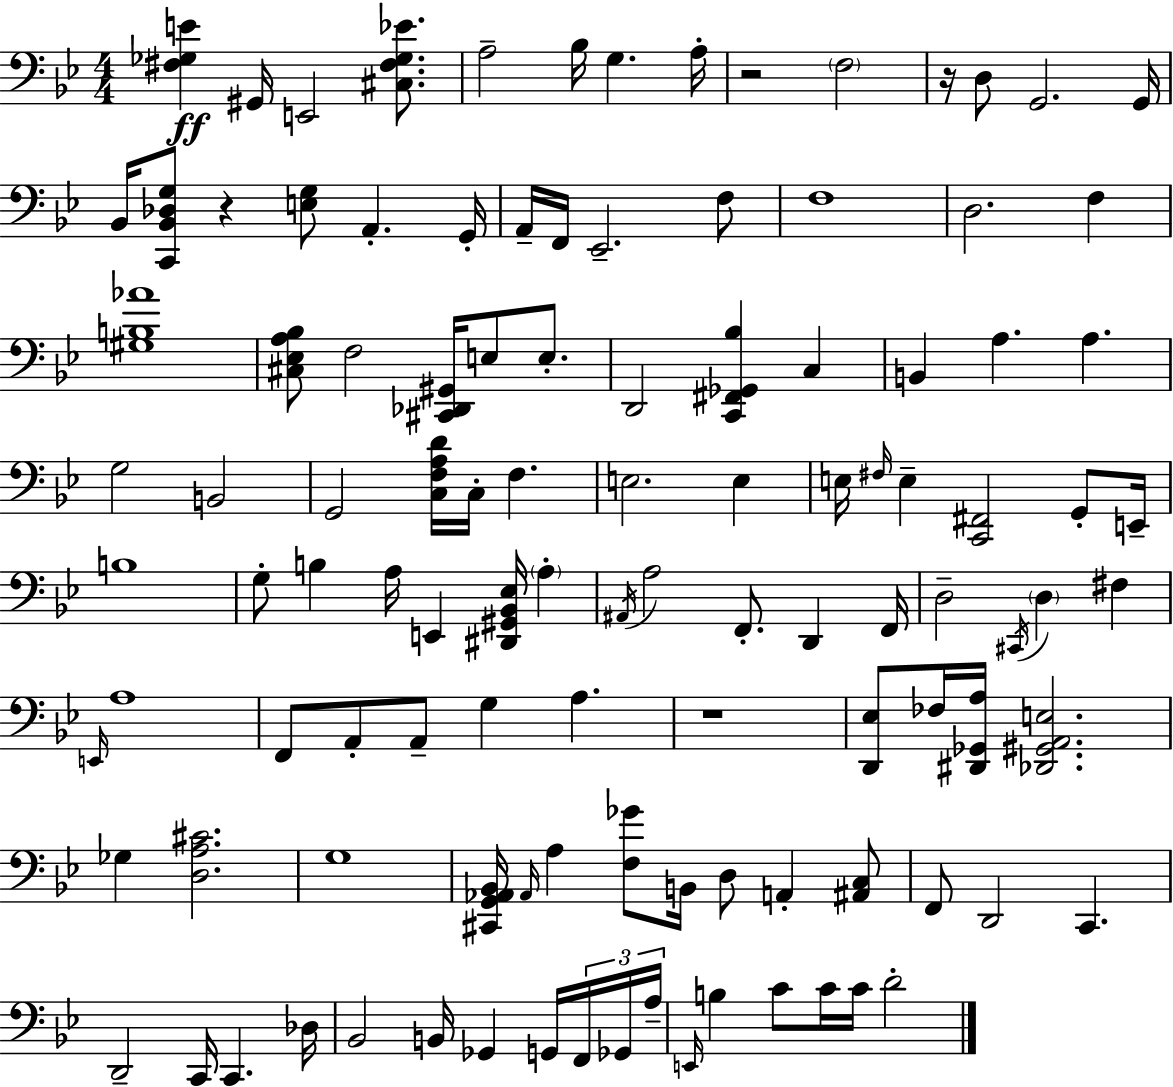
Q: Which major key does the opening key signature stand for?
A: Bb major